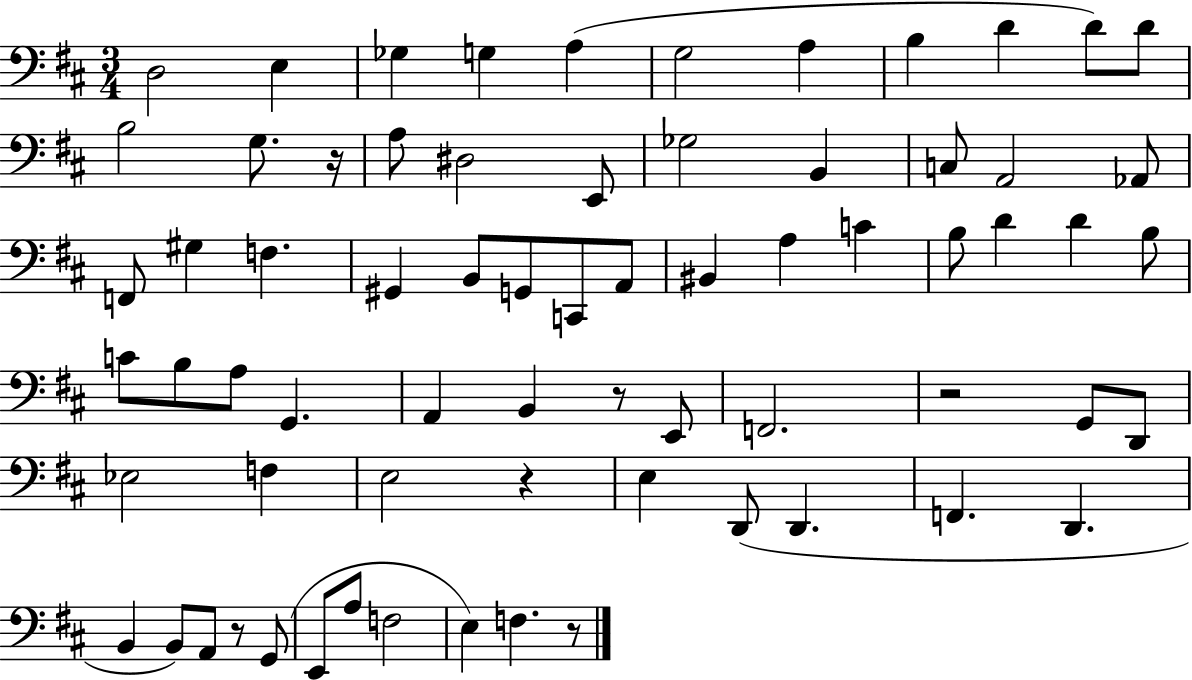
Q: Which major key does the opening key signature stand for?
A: D major